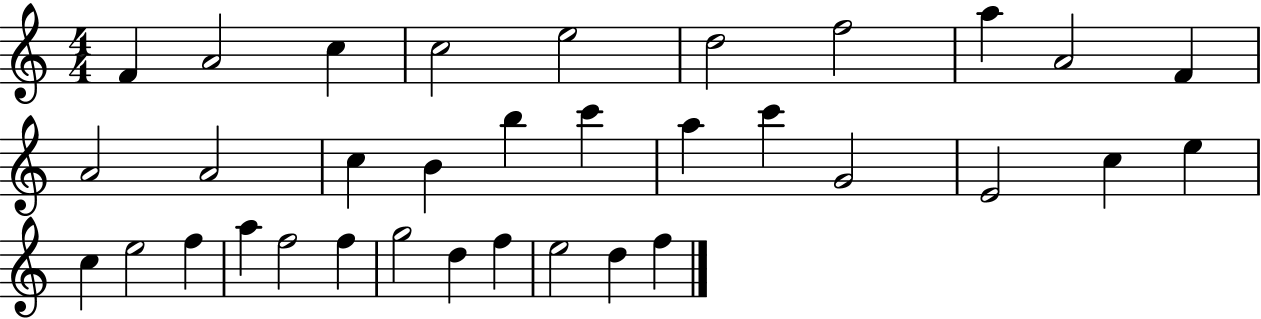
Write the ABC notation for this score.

X:1
T:
M:4/4
L:1/8
K:C
F2 A4 c2 | c4 e4 | d4 f4 | a2 A4 F2 |
A4 A4 | c2 B2 b2 c'2 | a2 c'2 G4 | E4 c2 e2 |
c2 e4 f2 | a2 f4 f2 | g4 d2 f2 | e4 d2 f2 |]